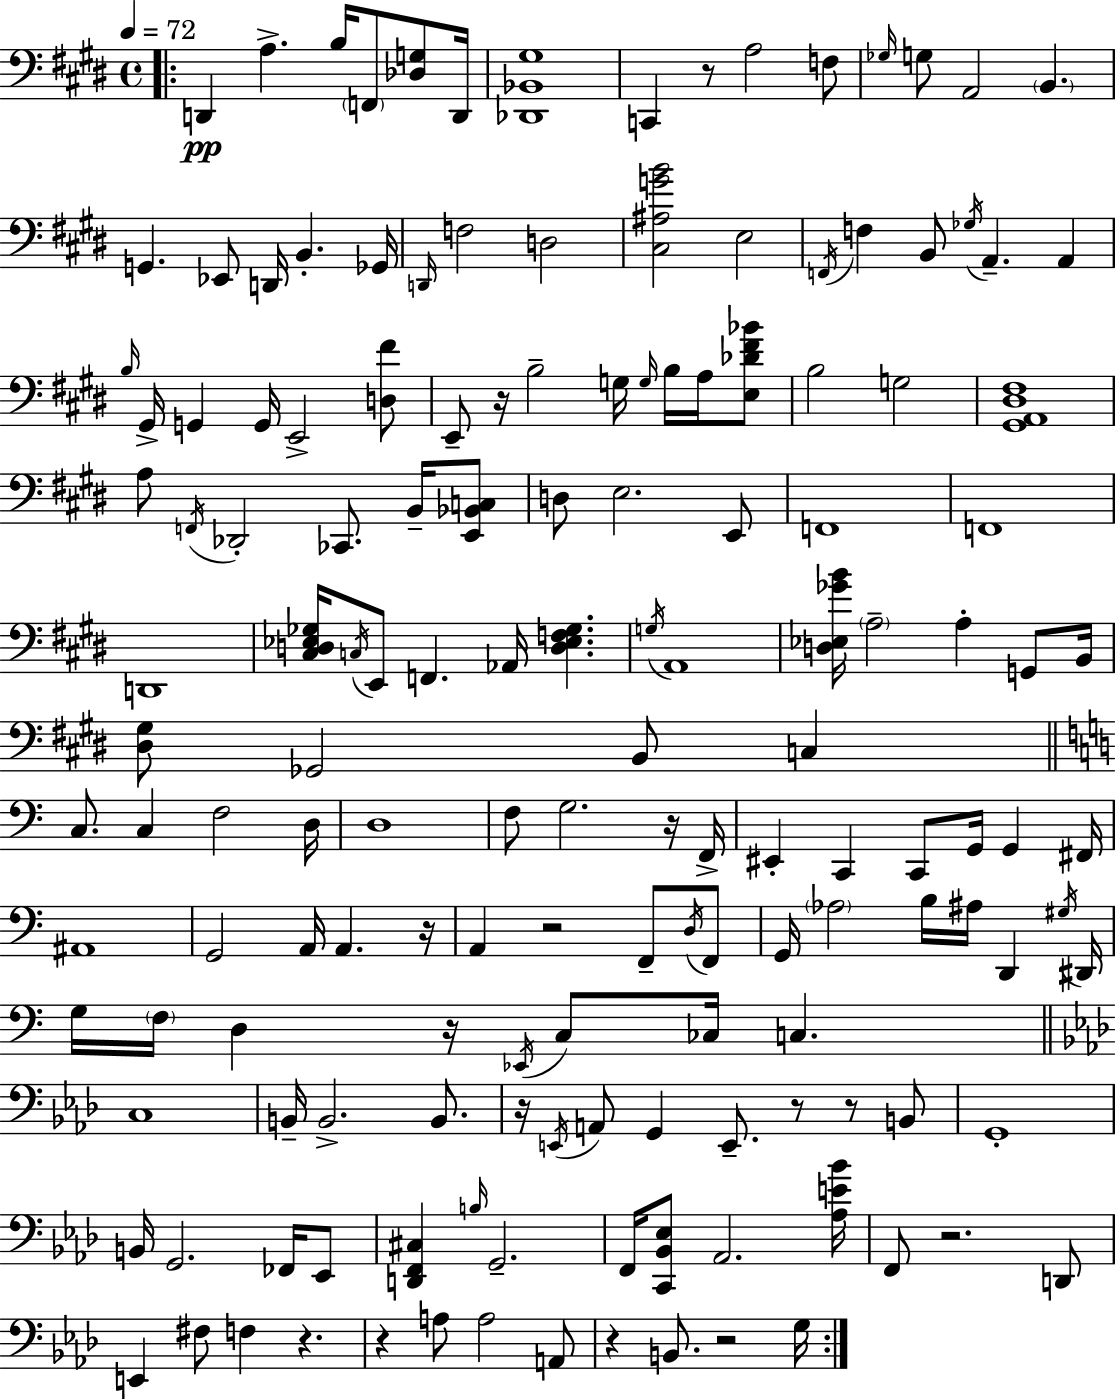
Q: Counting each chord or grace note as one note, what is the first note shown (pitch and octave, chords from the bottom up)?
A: D2